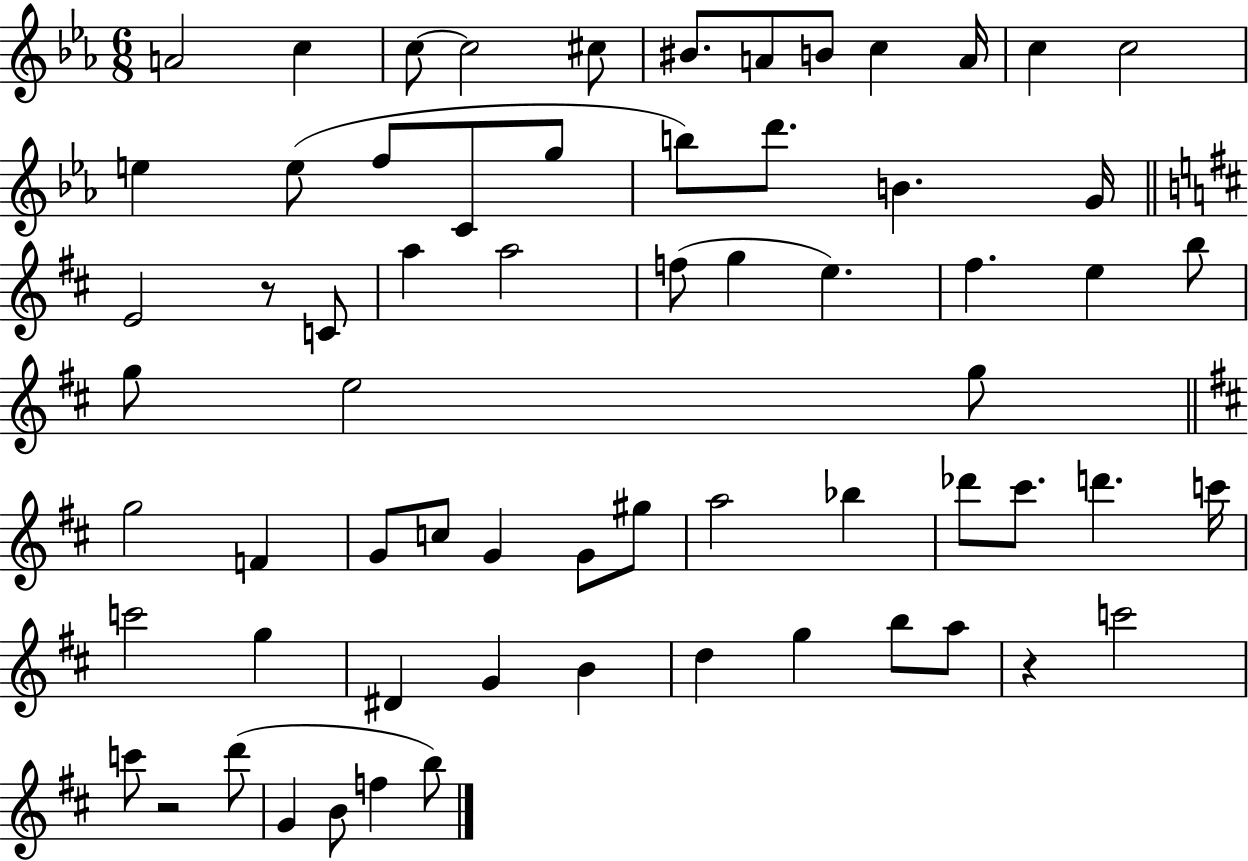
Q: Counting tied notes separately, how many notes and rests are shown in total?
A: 66